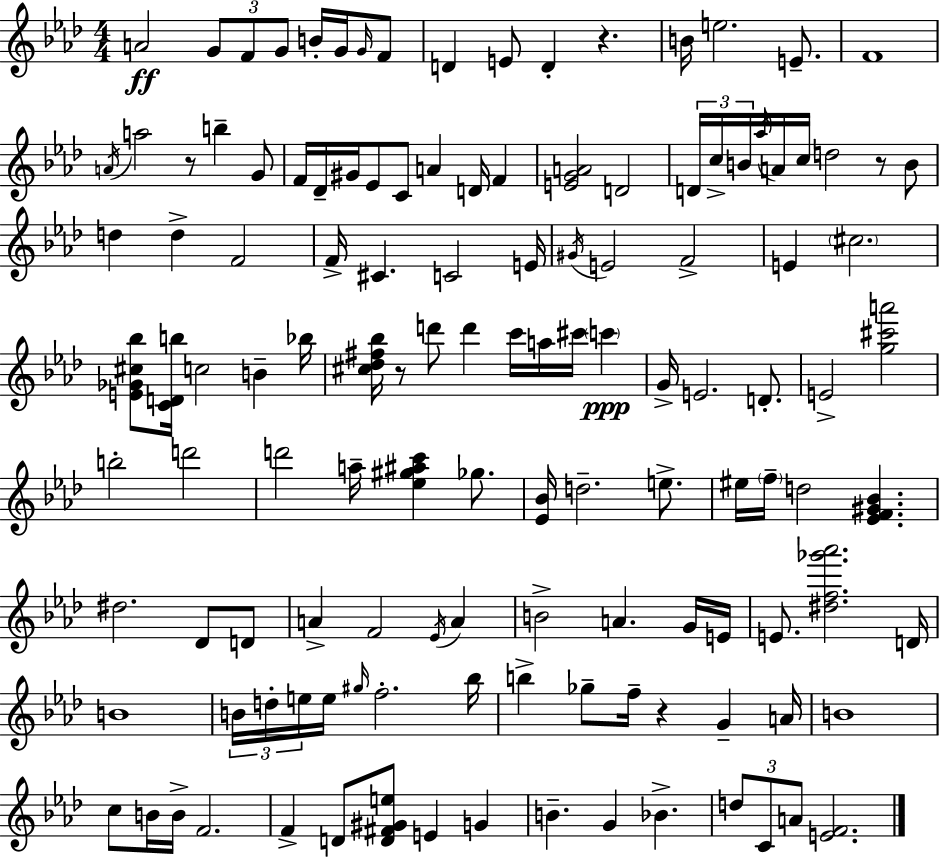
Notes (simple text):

A4/h 3(G4/e F4/e G4/e) B4/s G4/s {G4/s} F4/e D4/q E4/e D4/q R/q. B4/s E5/h. E4/e. F4/w {A4/s} A5/h R/e B5/q G4/e F4/s Db4/s G#4/s Eb4/e C4/e A4/q D4/s F4/q [E4,G4,A4]/h D4/h 3(D4/s C5/s B4/s) {Ab5/s} A4/s C5/s D5/h R/e B4/e D5/q D5/q F4/h F4/s C#4/q. C4/h E4/s {G#4/s} E4/h F4/h E4/q C#5/h. [E4,Gb4,C#5,Bb5]/e [C4,D4,B5]/s C5/h B4/q Bb5/s [C#5,Db5,F#5,Bb5]/s R/e D6/e D6/q C6/s A5/s C#6/s C6/q G4/s E4/h. D4/e. E4/h [G5,C#6,A6]/h B5/h D6/h D6/h A5/s [Eb5,G#5,A#5,C6]/q Gb5/e. [Eb4,Bb4]/s D5/h. E5/e. E#5/s F5/s D5/h [Eb4,F4,G#4,Bb4]/q. D#5/h. Db4/e D4/e A4/q F4/h {Eb4/s} A4/q B4/h A4/q. G4/s E4/s E4/e. [D#5,F5,Gb6,Ab6]/h. D4/s B4/w 3(B4/s D5/s E5/s) E5/s {G#5/s} F5/h. Bb5/s B5/q Gb5/e F5/s R/q G4/q A4/s B4/w C5/e B4/s B4/s F4/h. F4/q D4/e [D4,F#4,G#4,E5]/e E4/q G4/q B4/q. G4/q Bb4/q. 3(D5/e C4/e A4/e) [E4,F4]/h.